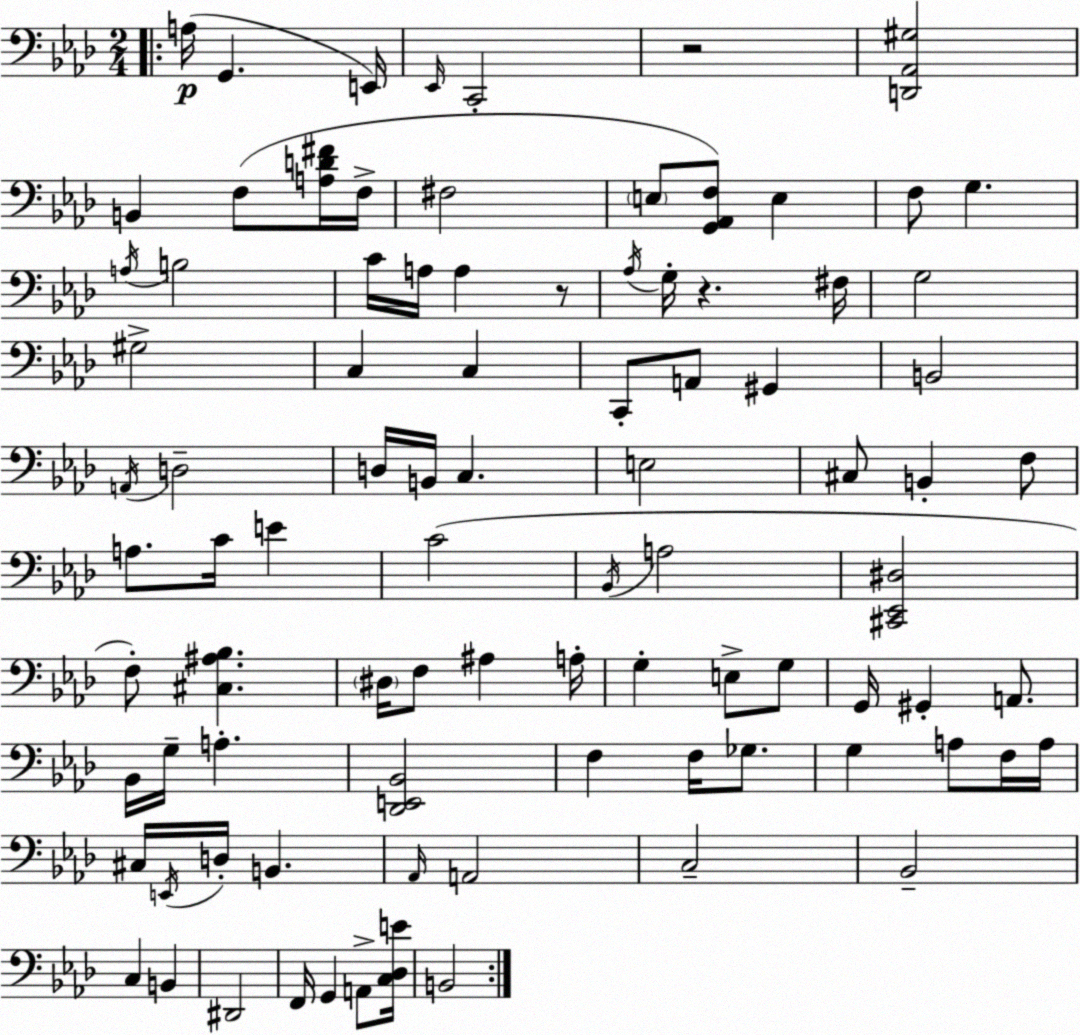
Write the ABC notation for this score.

X:1
T:
M:2/4
L:1/8
K:Ab clef=bass
|: (!p!=A,/2 G,,3 =E,,/2) | {E,,/2} .C,,4 | z4 | [=D,,A,,^G,]4 |
=B,,2 (F, [=A,=D^F]/2 !accent!=F,/2 | ^F,4 | =E, [G,,A,,F,]) =E,2 | F, G,3 |
{/=A,/2} =B,4 | C/2 =A,/2 =A,2 z | {/A,/2} .G,/2 z3 ^F,/2 | G,4 |
!accent!^G,4 | C,2 C,2 | .C,, =A,, ^G,,2 | =B,,4 |
{/=A,,/2} !tenuto!=D,4 | =D,/2 =B,,/2 C,3 | =E,4 | ^C, .=B,,2 F, |
=A,3/2 C/2 =E2 | (C4 | {/B,,/2} =A,4 | [^C,,E,,^D,]4 |
.F,) [^C,^A,B,]3 | ^D,/2 F, ^A,2 .=A,/2 | .G,2 !accent!=E, G, | G,,/2 .^G,,2 =A,,3/2 |
B,,/2 !tenuto!G,/2 .=A,3 | [D,,=E,,B,,]4 | F,2 F,/2 _G,3/2 | G,2 =A, F,/2 =A,/2 |
^C,/2 {/=E,,/2} .=D,/2 =B,,3 | {A,,/2} =A,,4 | !tenuto!C,4 | !tenuto!B,,4 |
C,2 =B,,2 | ^D,,4 | F,,/2 G,,2 !accent!=A,, [C,D,=E]/2 | =B,,4 :|